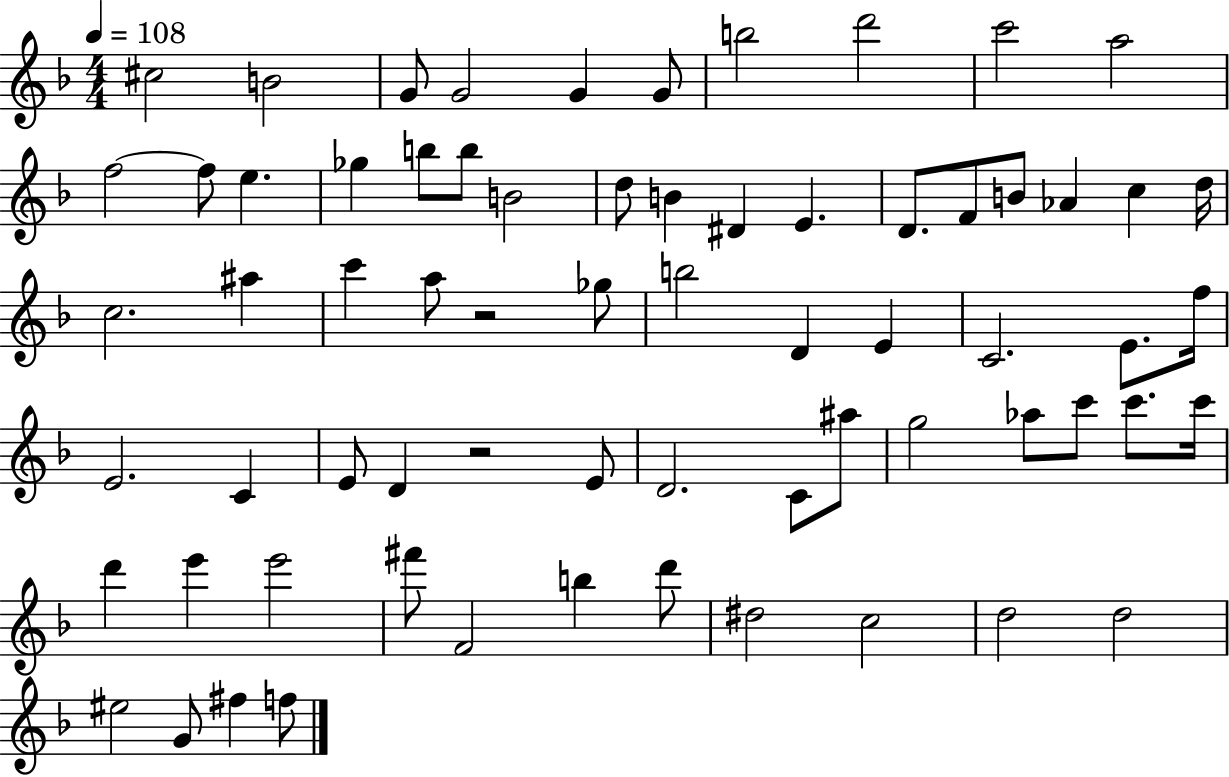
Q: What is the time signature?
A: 4/4